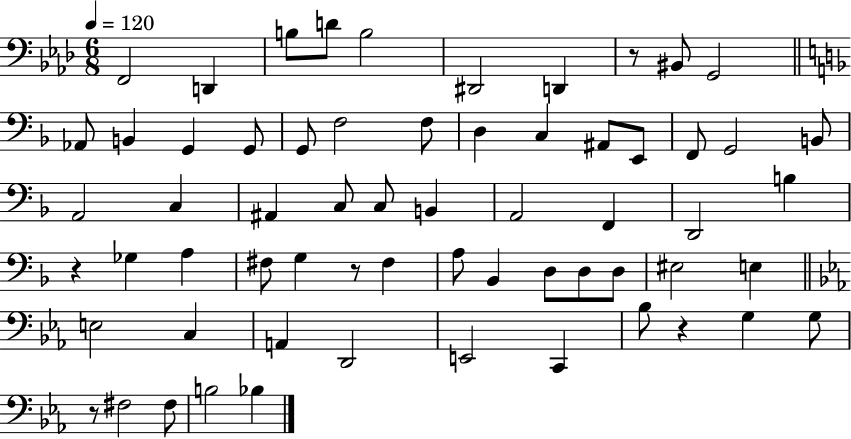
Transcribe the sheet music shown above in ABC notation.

X:1
T:
M:6/8
L:1/8
Q:1/4=120
K:Ab clef=bass
F,,4 =D,,2 | =B, =D =B,4 | ^D,,4 =D,,2 | z ^B,, G,,4 ||
K:F clef=bass
_A,, =B,,2 G,,2 G,, | G,, F,4 F, | D,2 C,2 ^A,, E,, | F,, G,,4 =B,, |
A,,4 C,2 | ^A,,2 C, C, =B,,2 | A,,4 F,,2 | D,,4 =B,2 |
z2 _G,2 A,2 | ^F, G,2 z ^F,2 | A, B,,2 D, D, D, | ^E,4 =E,2 ||
K:Eb clef=bass
=E,4 C,2 | =A,,2 D,,4 | =E,,4 C,,2 | B, z2 G,2 G, |
z ^F,4 ^F, | =B,4 _B,2 |]